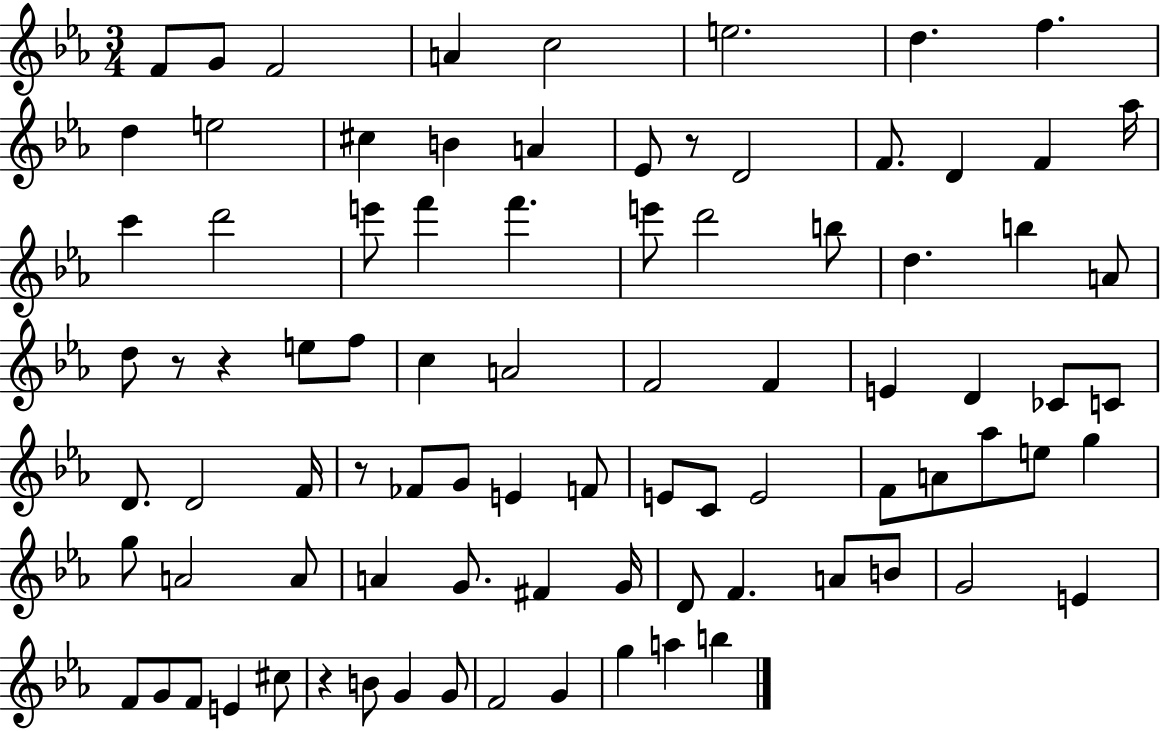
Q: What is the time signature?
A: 3/4